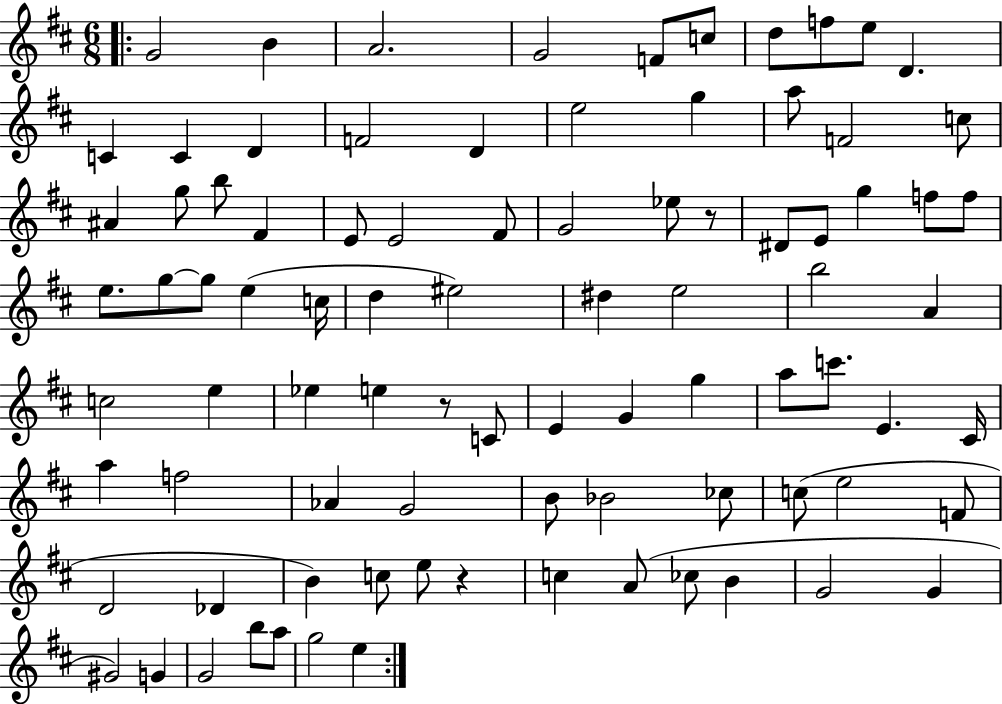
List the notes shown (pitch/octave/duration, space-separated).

G4/h B4/q A4/h. G4/h F4/e C5/e D5/e F5/e E5/e D4/q. C4/q C4/q D4/q F4/h D4/q E5/h G5/q A5/e F4/h C5/e A#4/q G5/e B5/e F#4/q E4/e E4/h F#4/e G4/h Eb5/e R/e D#4/e E4/e G5/q F5/e F5/e E5/e. G5/e G5/e E5/q C5/s D5/q E#5/h D#5/q E5/h B5/h A4/q C5/h E5/q Eb5/q E5/q R/e C4/e E4/q G4/q G5/q A5/e C6/e. E4/q. C#4/s A5/q F5/h Ab4/q G4/h B4/e Bb4/h Cb5/e C5/e E5/h F4/e D4/h Db4/q B4/q C5/e E5/e R/q C5/q A4/e Cb5/e B4/q G4/h G4/q G#4/h G4/q G4/h B5/e A5/e G5/h E5/q